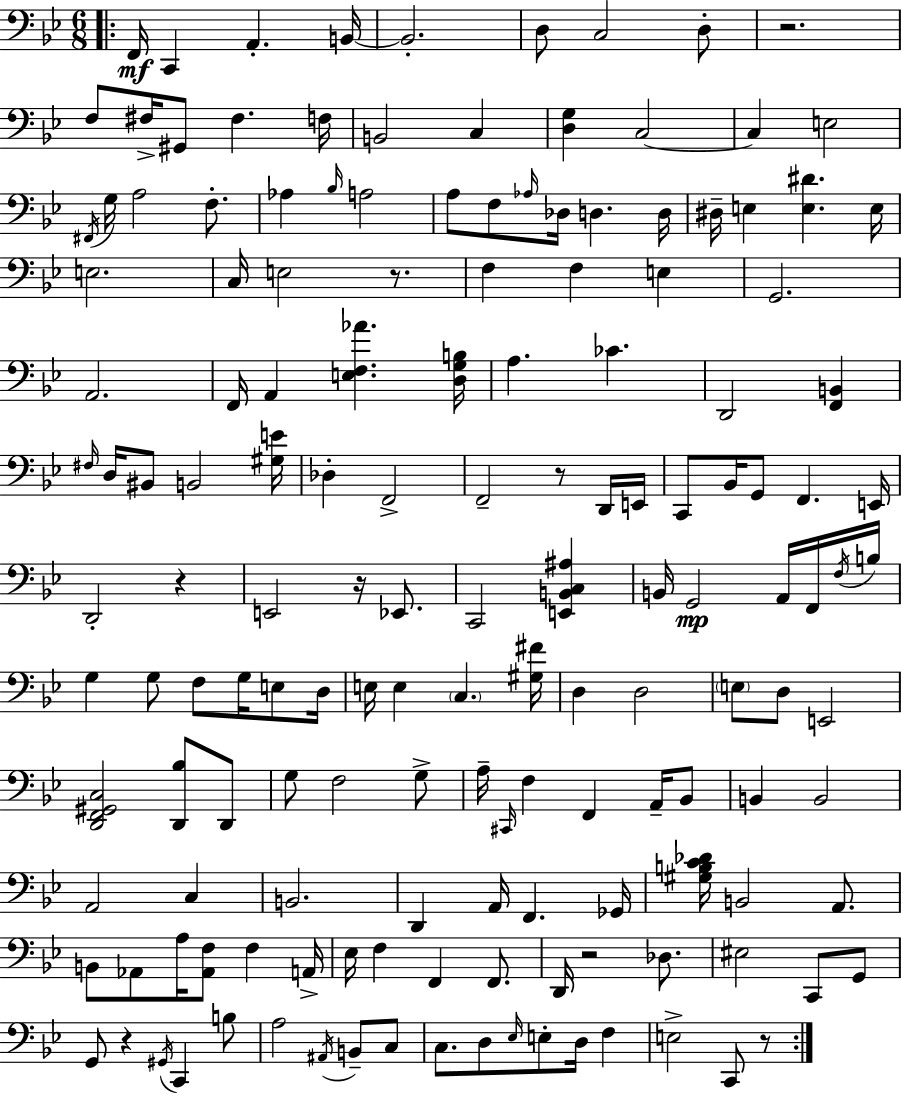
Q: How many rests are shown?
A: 8